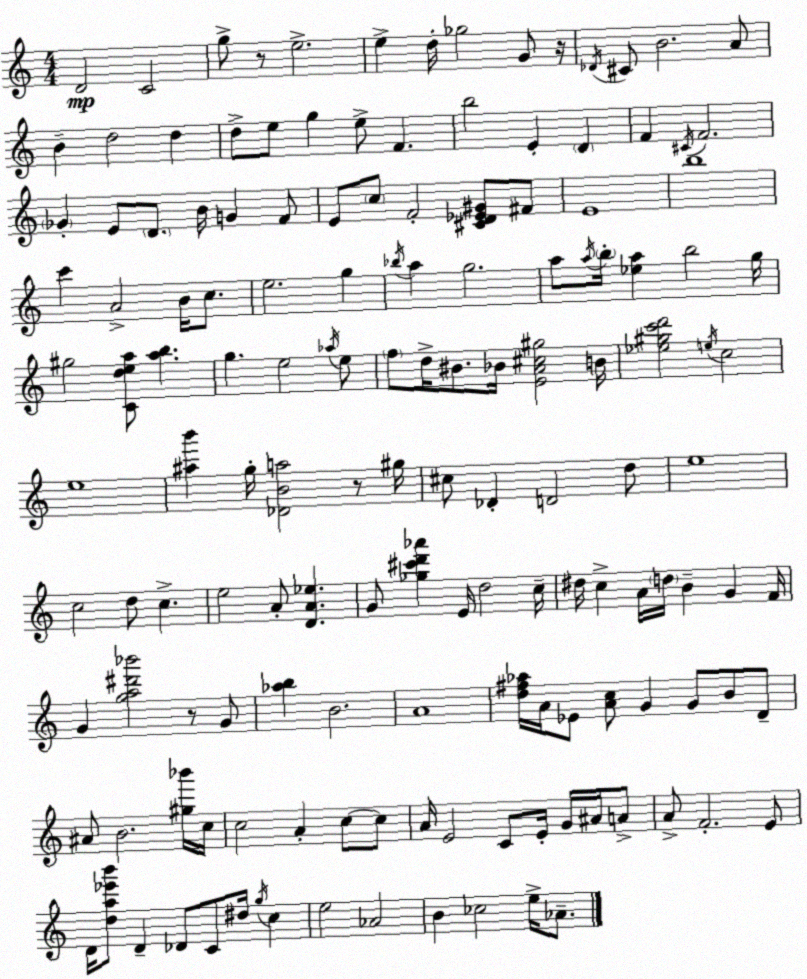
X:1
T:
M:4/4
L:1/8
K:C
!mp!D4 C4 | !accent!g z !accent!e6 | !accent!e2 .d/2 _g4 =G z/2 | {/_D/2} ^C B6 A |
!tenuto!B2 d4 d2 | !accent!d e g2 !accent!e F3 | b4 .E2 D2 | F2 {/^C/2} F6 |
._G2 E D3/2 B/2 =G2 F | E c .F4 [^CD_E^G] ^F | E8 | b8 |
c'2 !accent!A4 B/2 c3/2 | e6 g2 | {/_b/2} a2 g6 | a {/a/2} .b/2 [_ea]2 b4 g/2 |
^g4 [Cdea] [ab]3 | g3 e4 {/_a/2} e | f !accent!d/2 ^B3/2 _B/2 [EA^c^g]4 =B/2 | [_e^gc'd']4 {/=e/2} c4 |
e8 | [^ab']2 .g/2 [_DB=a]4 z ^g/2 | ^c ._D2 =D4 =d | e8 |
c4 d !accent!c3 | e4 .A [DA_e]3 | G [_g^c'd'_a']2 E/2 d4 !tenuto!=c/2 | ^d/2 !accent!c2 A/2 =d/2 !tenuto!B2 G2 F/2 |
G2 [ga^d'_b']4 z G | [_ab]2 B6 | A8 | [d^f_a]/2 =A/2 _E [=Ac] G2 G B !tenuto!D |
^A B6 [^g_b']/2 c/2 | c4 .A2 c- c | A/2 E4 C .E/2 G/2 ^A/2 !accent!=A | !accent!A .F6 E |
D/2 [da_e'b'] !tenuto!D2 _D C ^d/2 {/g/2} c2 | e4 _A4 | B2 _c4 !accent!e/2 !tenuto!_A3/2 |]